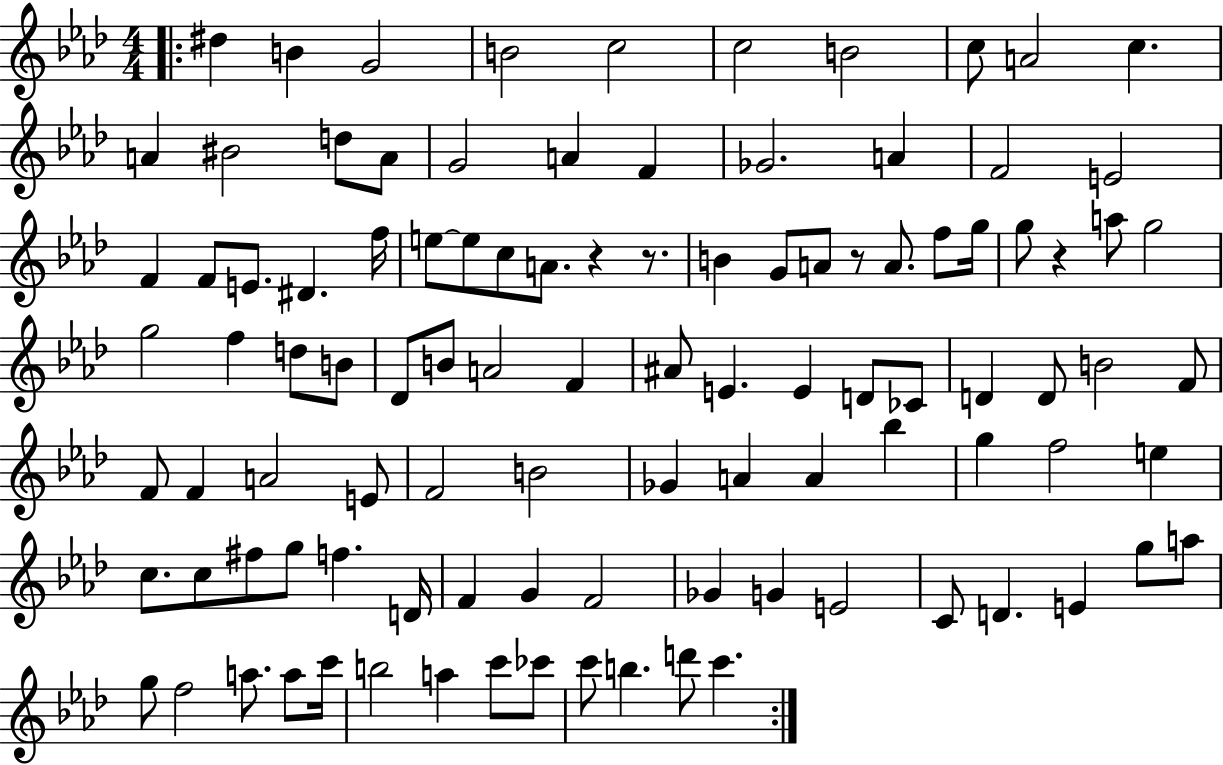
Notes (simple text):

D#5/q B4/q G4/h B4/h C5/h C5/h B4/h C5/e A4/h C5/q. A4/q B#4/h D5/e A4/e G4/h A4/q F4/q Gb4/h. A4/q F4/h E4/h F4/q F4/e E4/e. D#4/q. F5/s E5/e E5/e C5/e A4/e. R/q R/e. B4/q G4/e A4/e R/e A4/e. F5/e G5/s G5/e R/q A5/e G5/h G5/h F5/q D5/e B4/e Db4/e B4/e A4/h F4/q A#4/e E4/q. E4/q D4/e Cb4/e D4/q D4/e B4/h F4/e F4/e F4/q A4/h E4/e F4/h B4/h Gb4/q A4/q A4/q Bb5/q G5/q F5/h E5/q C5/e. C5/e F#5/e G5/e F5/q. D4/s F4/q G4/q F4/h Gb4/q G4/q E4/h C4/e D4/q. E4/q G5/e A5/e G5/e F5/h A5/e. A5/e C6/s B5/h A5/q C6/e Cb6/e C6/e B5/q. D6/e C6/q.